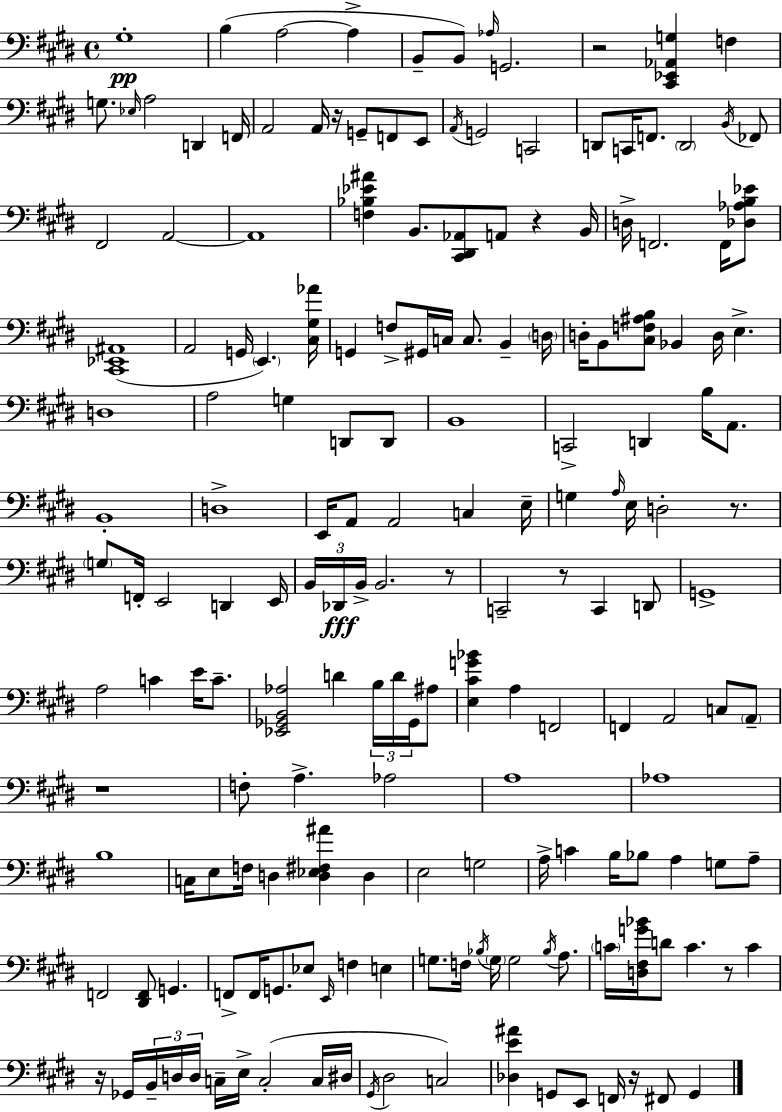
{
  \clef bass
  \time 4/4
  \defaultTimeSignature
  \key e \major
  gis1-.\pp | b4( a2~ a4-> | b,8-- b,8) \grace { aes16 } g,2. | r2 <cis, ees, aes, g>4 f4 | \break g8. \grace { ees16 } a2 d,4 f,16 | a,2 a,16 r16 g,8-- f,8 e,8 | \acciaccatura { a,16 } g,2 c,2 | d,8 c,16 f,8. \parenthesize d,2 \acciaccatura { b,16 } fes,8 | \break fis,2 a,2~ | a,1 | <f bes ees' ais'>4 b,8. <cis, dis, aes,>8 a,8 r4 b,16 | d16-> f,2. f,16 <des aes b ees'>8 | \break <cis, ees, ais,>1( | a,2 g,16 \parenthesize e,4.) <cis gis aes'>16 | g,4 f8-> gis,16 c16 c8. b,4-- \parenthesize d16 | d16-. b,8 <cis f ais b>8 bes,4 d16 e4.-> | \break d1 | a2 g4 d,8 d,8 | b,1 | c,2-> d,4 b16 a,8. | \break b,1-. | d1-> | e,16 a,8 a,2 c4 e16-- | g4 \grace { a16 } e16 d2-. r8. | \break \parenthesize g8 f,16-. e,2 d,4 e,16 | \tuplet 3/2 { b,16 des,16\fff b,16-> } b,2. r8 | c,2-- r8 c,4 d,8 | g,1-> | \break a2 c'4 e'16 c'8.-- | <ees, ges, b, aes>2 d'4 \tuplet 3/2 { b16 d'16 ges,16 } ais8 | <e cis' g' bes'>4 a4 f,2 | f,4 a,2 c8 \parenthesize a,8-- | \break r1 | f8-. a4.-> aes2 | a1 | aes1 | \break b1 | c16 e8 f16 d4 <d ees fis ais'>4 d4 | e2 g2 | a16-> c'4 b16 bes8 a4 g8 a8-- | \break f,2 <dis, f,>8 g,4. | f,8-> f,16 g,8. ees8 \grace { e,16 } f4 e4 | g8. f16 \acciaccatura { bes16 } \parenthesize g16 g2 \acciaccatura { bes16 } a8. | \parenthesize c'16 <d fis g' bes'>16 d'8 c'4. r8 c'4 | \break r16 ges,16 \tuplet 3/2 { b,16-- d16 d16 } c16-- e16-> c2-.( c16 dis16 | \acciaccatura { gis,16 } dis2 c2) | <des e' ais'>4 g,8 e,8 f,16 r16 fis,8 g,4 | \bar "|."
}